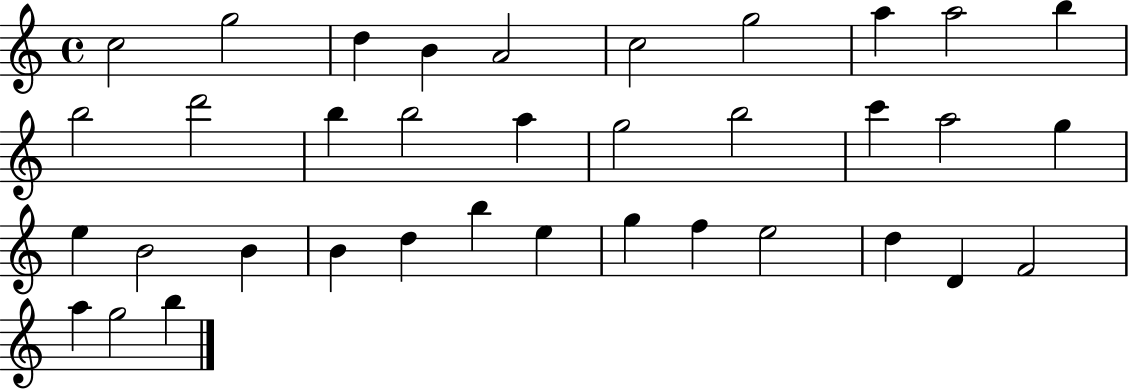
{
  \clef treble
  \time 4/4
  \defaultTimeSignature
  \key c \major
  c''2 g''2 | d''4 b'4 a'2 | c''2 g''2 | a''4 a''2 b''4 | \break b''2 d'''2 | b''4 b''2 a''4 | g''2 b''2 | c'''4 a''2 g''4 | \break e''4 b'2 b'4 | b'4 d''4 b''4 e''4 | g''4 f''4 e''2 | d''4 d'4 f'2 | \break a''4 g''2 b''4 | \bar "|."
}